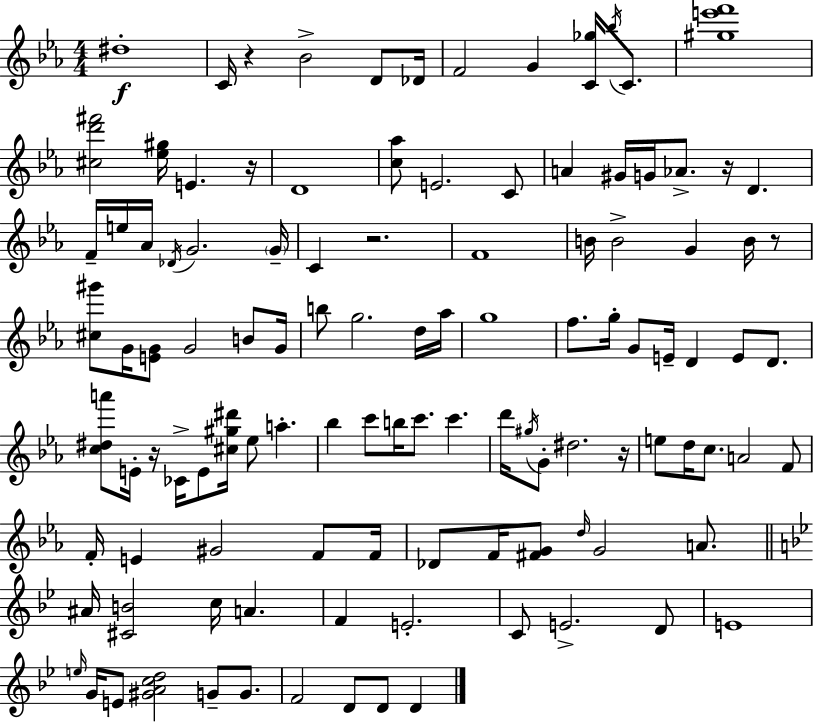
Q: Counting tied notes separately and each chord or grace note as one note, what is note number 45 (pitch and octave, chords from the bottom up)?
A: Ab5